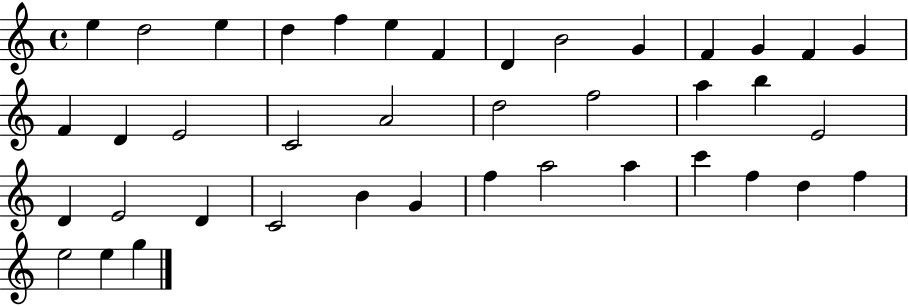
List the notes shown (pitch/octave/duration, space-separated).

E5/q D5/h E5/q D5/q F5/q E5/q F4/q D4/q B4/h G4/q F4/q G4/q F4/q G4/q F4/q D4/q E4/h C4/h A4/h D5/h F5/h A5/q B5/q E4/h D4/q E4/h D4/q C4/h B4/q G4/q F5/q A5/h A5/q C6/q F5/q D5/q F5/q E5/h E5/q G5/q